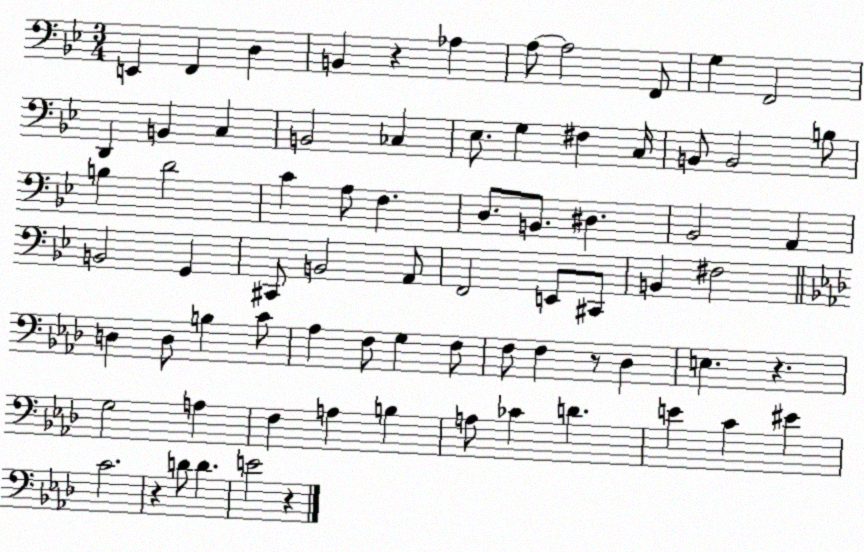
X:1
T:
M:3/4
L:1/8
K:Bb clef=bass
=E,,2 F,,2 D,2 | =B,,2 z2 _A,2 | A,- A,4 F,, | G,2 F,,4 |
D,,2 =B,,2 C,2 | =B,,4 _C,2 | E,3/2 G,2 ^F,2 C,/2 | =B,, =B,,4 =B, |
=B,2 D4 | C2 A, F,3 | D,3/2 =B,,3/2 ^D,3 | B,,4 A,,2 |
=B,,4 G,,2 | ^C,, =B,,4 A,, | F,,4 =E,, ^C,, | =B,,2 ^F,4 ||
K:Fm clef=bass
=D,2 =D, =B,2 C | A,2 F, G,2 F, | F, F,2 z D,2 | =E,3 z3 |
G,4 =A,2 | F,2 =A,2 =B,2 | =A, _C2 =D3 | =E2 C2 ^E2 |
C6 | z2 =D =D3 | =E4 z2 |]